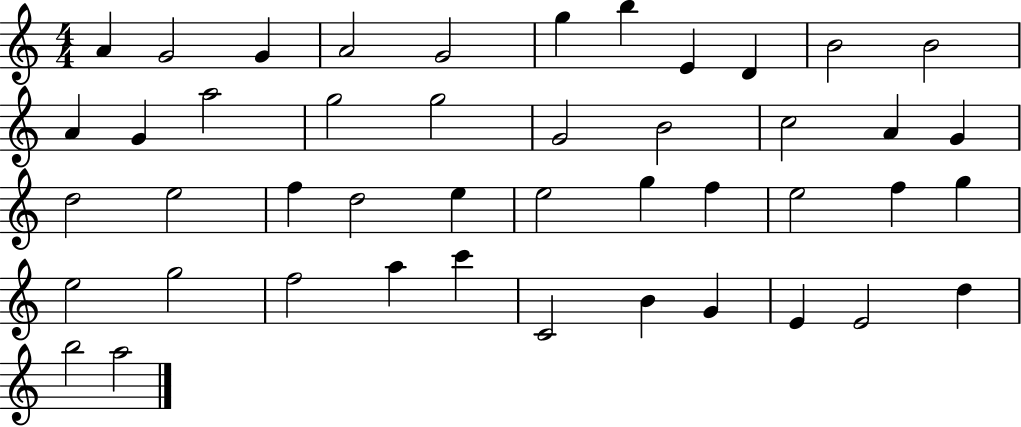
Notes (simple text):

A4/q G4/h G4/q A4/h G4/h G5/q B5/q E4/q D4/q B4/h B4/h A4/q G4/q A5/h G5/h G5/h G4/h B4/h C5/h A4/q G4/q D5/h E5/h F5/q D5/h E5/q E5/h G5/q F5/q E5/h F5/q G5/q E5/h G5/h F5/h A5/q C6/q C4/h B4/q G4/q E4/q E4/h D5/q B5/h A5/h